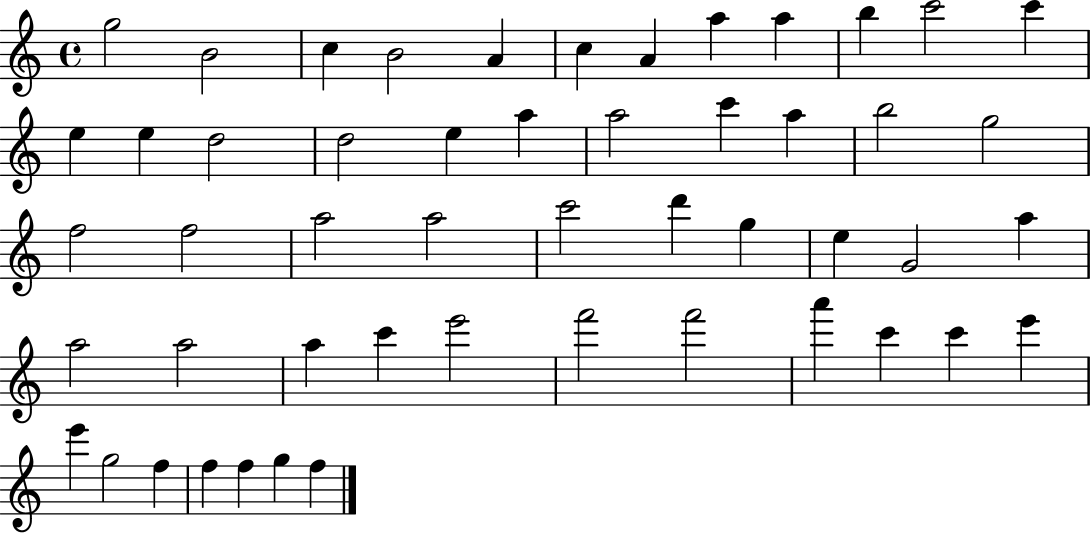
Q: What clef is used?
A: treble